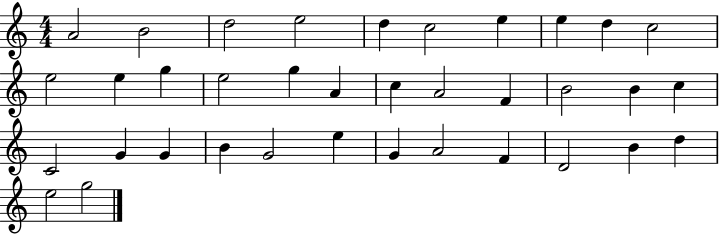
{
  \clef treble
  \numericTimeSignature
  \time 4/4
  \key c \major
  a'2 b'2 | d''2 e''2 | d''4 c''2 e''4 | e''4 d''4 c''2 | \break e''2 e''4 g''4 | e''2 g''4 a'4 | c''4 a'2 f'4 | b'2 b'4 c''4 | \break c'2 g'4 g'4 | b'4 g'2 e''4 | g'4 a'2 f'4 | d'2 b'4 d''4 | \break e''2 g''2 | \bar "|."
}